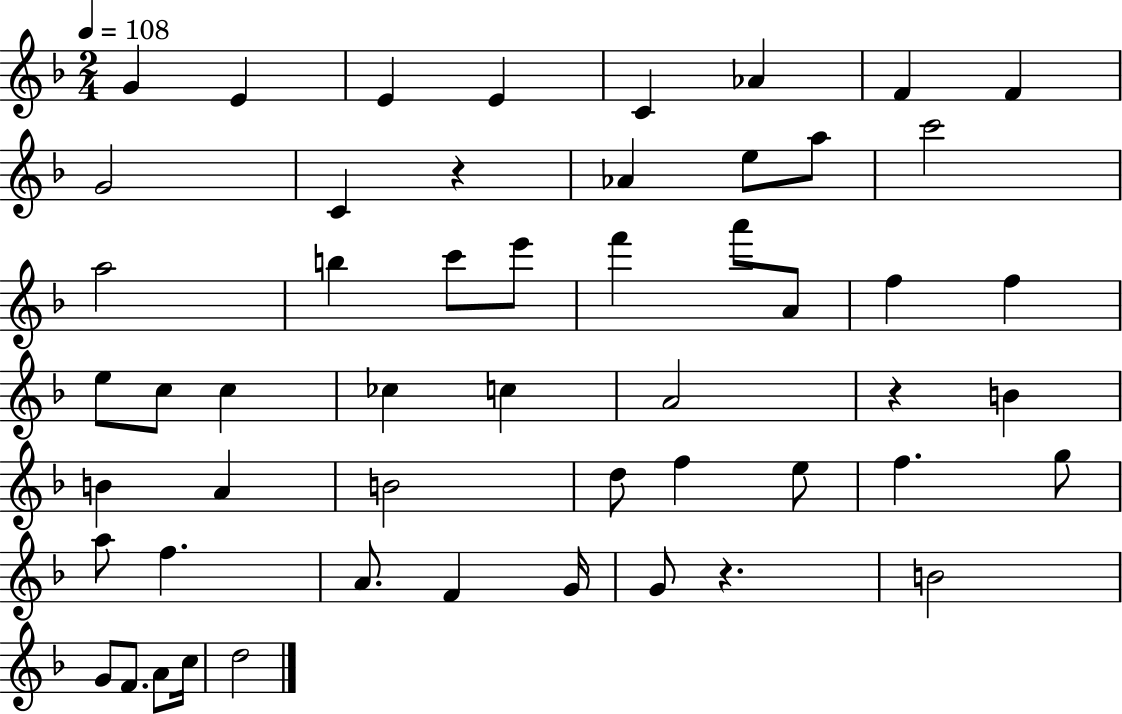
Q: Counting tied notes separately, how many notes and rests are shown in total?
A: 53